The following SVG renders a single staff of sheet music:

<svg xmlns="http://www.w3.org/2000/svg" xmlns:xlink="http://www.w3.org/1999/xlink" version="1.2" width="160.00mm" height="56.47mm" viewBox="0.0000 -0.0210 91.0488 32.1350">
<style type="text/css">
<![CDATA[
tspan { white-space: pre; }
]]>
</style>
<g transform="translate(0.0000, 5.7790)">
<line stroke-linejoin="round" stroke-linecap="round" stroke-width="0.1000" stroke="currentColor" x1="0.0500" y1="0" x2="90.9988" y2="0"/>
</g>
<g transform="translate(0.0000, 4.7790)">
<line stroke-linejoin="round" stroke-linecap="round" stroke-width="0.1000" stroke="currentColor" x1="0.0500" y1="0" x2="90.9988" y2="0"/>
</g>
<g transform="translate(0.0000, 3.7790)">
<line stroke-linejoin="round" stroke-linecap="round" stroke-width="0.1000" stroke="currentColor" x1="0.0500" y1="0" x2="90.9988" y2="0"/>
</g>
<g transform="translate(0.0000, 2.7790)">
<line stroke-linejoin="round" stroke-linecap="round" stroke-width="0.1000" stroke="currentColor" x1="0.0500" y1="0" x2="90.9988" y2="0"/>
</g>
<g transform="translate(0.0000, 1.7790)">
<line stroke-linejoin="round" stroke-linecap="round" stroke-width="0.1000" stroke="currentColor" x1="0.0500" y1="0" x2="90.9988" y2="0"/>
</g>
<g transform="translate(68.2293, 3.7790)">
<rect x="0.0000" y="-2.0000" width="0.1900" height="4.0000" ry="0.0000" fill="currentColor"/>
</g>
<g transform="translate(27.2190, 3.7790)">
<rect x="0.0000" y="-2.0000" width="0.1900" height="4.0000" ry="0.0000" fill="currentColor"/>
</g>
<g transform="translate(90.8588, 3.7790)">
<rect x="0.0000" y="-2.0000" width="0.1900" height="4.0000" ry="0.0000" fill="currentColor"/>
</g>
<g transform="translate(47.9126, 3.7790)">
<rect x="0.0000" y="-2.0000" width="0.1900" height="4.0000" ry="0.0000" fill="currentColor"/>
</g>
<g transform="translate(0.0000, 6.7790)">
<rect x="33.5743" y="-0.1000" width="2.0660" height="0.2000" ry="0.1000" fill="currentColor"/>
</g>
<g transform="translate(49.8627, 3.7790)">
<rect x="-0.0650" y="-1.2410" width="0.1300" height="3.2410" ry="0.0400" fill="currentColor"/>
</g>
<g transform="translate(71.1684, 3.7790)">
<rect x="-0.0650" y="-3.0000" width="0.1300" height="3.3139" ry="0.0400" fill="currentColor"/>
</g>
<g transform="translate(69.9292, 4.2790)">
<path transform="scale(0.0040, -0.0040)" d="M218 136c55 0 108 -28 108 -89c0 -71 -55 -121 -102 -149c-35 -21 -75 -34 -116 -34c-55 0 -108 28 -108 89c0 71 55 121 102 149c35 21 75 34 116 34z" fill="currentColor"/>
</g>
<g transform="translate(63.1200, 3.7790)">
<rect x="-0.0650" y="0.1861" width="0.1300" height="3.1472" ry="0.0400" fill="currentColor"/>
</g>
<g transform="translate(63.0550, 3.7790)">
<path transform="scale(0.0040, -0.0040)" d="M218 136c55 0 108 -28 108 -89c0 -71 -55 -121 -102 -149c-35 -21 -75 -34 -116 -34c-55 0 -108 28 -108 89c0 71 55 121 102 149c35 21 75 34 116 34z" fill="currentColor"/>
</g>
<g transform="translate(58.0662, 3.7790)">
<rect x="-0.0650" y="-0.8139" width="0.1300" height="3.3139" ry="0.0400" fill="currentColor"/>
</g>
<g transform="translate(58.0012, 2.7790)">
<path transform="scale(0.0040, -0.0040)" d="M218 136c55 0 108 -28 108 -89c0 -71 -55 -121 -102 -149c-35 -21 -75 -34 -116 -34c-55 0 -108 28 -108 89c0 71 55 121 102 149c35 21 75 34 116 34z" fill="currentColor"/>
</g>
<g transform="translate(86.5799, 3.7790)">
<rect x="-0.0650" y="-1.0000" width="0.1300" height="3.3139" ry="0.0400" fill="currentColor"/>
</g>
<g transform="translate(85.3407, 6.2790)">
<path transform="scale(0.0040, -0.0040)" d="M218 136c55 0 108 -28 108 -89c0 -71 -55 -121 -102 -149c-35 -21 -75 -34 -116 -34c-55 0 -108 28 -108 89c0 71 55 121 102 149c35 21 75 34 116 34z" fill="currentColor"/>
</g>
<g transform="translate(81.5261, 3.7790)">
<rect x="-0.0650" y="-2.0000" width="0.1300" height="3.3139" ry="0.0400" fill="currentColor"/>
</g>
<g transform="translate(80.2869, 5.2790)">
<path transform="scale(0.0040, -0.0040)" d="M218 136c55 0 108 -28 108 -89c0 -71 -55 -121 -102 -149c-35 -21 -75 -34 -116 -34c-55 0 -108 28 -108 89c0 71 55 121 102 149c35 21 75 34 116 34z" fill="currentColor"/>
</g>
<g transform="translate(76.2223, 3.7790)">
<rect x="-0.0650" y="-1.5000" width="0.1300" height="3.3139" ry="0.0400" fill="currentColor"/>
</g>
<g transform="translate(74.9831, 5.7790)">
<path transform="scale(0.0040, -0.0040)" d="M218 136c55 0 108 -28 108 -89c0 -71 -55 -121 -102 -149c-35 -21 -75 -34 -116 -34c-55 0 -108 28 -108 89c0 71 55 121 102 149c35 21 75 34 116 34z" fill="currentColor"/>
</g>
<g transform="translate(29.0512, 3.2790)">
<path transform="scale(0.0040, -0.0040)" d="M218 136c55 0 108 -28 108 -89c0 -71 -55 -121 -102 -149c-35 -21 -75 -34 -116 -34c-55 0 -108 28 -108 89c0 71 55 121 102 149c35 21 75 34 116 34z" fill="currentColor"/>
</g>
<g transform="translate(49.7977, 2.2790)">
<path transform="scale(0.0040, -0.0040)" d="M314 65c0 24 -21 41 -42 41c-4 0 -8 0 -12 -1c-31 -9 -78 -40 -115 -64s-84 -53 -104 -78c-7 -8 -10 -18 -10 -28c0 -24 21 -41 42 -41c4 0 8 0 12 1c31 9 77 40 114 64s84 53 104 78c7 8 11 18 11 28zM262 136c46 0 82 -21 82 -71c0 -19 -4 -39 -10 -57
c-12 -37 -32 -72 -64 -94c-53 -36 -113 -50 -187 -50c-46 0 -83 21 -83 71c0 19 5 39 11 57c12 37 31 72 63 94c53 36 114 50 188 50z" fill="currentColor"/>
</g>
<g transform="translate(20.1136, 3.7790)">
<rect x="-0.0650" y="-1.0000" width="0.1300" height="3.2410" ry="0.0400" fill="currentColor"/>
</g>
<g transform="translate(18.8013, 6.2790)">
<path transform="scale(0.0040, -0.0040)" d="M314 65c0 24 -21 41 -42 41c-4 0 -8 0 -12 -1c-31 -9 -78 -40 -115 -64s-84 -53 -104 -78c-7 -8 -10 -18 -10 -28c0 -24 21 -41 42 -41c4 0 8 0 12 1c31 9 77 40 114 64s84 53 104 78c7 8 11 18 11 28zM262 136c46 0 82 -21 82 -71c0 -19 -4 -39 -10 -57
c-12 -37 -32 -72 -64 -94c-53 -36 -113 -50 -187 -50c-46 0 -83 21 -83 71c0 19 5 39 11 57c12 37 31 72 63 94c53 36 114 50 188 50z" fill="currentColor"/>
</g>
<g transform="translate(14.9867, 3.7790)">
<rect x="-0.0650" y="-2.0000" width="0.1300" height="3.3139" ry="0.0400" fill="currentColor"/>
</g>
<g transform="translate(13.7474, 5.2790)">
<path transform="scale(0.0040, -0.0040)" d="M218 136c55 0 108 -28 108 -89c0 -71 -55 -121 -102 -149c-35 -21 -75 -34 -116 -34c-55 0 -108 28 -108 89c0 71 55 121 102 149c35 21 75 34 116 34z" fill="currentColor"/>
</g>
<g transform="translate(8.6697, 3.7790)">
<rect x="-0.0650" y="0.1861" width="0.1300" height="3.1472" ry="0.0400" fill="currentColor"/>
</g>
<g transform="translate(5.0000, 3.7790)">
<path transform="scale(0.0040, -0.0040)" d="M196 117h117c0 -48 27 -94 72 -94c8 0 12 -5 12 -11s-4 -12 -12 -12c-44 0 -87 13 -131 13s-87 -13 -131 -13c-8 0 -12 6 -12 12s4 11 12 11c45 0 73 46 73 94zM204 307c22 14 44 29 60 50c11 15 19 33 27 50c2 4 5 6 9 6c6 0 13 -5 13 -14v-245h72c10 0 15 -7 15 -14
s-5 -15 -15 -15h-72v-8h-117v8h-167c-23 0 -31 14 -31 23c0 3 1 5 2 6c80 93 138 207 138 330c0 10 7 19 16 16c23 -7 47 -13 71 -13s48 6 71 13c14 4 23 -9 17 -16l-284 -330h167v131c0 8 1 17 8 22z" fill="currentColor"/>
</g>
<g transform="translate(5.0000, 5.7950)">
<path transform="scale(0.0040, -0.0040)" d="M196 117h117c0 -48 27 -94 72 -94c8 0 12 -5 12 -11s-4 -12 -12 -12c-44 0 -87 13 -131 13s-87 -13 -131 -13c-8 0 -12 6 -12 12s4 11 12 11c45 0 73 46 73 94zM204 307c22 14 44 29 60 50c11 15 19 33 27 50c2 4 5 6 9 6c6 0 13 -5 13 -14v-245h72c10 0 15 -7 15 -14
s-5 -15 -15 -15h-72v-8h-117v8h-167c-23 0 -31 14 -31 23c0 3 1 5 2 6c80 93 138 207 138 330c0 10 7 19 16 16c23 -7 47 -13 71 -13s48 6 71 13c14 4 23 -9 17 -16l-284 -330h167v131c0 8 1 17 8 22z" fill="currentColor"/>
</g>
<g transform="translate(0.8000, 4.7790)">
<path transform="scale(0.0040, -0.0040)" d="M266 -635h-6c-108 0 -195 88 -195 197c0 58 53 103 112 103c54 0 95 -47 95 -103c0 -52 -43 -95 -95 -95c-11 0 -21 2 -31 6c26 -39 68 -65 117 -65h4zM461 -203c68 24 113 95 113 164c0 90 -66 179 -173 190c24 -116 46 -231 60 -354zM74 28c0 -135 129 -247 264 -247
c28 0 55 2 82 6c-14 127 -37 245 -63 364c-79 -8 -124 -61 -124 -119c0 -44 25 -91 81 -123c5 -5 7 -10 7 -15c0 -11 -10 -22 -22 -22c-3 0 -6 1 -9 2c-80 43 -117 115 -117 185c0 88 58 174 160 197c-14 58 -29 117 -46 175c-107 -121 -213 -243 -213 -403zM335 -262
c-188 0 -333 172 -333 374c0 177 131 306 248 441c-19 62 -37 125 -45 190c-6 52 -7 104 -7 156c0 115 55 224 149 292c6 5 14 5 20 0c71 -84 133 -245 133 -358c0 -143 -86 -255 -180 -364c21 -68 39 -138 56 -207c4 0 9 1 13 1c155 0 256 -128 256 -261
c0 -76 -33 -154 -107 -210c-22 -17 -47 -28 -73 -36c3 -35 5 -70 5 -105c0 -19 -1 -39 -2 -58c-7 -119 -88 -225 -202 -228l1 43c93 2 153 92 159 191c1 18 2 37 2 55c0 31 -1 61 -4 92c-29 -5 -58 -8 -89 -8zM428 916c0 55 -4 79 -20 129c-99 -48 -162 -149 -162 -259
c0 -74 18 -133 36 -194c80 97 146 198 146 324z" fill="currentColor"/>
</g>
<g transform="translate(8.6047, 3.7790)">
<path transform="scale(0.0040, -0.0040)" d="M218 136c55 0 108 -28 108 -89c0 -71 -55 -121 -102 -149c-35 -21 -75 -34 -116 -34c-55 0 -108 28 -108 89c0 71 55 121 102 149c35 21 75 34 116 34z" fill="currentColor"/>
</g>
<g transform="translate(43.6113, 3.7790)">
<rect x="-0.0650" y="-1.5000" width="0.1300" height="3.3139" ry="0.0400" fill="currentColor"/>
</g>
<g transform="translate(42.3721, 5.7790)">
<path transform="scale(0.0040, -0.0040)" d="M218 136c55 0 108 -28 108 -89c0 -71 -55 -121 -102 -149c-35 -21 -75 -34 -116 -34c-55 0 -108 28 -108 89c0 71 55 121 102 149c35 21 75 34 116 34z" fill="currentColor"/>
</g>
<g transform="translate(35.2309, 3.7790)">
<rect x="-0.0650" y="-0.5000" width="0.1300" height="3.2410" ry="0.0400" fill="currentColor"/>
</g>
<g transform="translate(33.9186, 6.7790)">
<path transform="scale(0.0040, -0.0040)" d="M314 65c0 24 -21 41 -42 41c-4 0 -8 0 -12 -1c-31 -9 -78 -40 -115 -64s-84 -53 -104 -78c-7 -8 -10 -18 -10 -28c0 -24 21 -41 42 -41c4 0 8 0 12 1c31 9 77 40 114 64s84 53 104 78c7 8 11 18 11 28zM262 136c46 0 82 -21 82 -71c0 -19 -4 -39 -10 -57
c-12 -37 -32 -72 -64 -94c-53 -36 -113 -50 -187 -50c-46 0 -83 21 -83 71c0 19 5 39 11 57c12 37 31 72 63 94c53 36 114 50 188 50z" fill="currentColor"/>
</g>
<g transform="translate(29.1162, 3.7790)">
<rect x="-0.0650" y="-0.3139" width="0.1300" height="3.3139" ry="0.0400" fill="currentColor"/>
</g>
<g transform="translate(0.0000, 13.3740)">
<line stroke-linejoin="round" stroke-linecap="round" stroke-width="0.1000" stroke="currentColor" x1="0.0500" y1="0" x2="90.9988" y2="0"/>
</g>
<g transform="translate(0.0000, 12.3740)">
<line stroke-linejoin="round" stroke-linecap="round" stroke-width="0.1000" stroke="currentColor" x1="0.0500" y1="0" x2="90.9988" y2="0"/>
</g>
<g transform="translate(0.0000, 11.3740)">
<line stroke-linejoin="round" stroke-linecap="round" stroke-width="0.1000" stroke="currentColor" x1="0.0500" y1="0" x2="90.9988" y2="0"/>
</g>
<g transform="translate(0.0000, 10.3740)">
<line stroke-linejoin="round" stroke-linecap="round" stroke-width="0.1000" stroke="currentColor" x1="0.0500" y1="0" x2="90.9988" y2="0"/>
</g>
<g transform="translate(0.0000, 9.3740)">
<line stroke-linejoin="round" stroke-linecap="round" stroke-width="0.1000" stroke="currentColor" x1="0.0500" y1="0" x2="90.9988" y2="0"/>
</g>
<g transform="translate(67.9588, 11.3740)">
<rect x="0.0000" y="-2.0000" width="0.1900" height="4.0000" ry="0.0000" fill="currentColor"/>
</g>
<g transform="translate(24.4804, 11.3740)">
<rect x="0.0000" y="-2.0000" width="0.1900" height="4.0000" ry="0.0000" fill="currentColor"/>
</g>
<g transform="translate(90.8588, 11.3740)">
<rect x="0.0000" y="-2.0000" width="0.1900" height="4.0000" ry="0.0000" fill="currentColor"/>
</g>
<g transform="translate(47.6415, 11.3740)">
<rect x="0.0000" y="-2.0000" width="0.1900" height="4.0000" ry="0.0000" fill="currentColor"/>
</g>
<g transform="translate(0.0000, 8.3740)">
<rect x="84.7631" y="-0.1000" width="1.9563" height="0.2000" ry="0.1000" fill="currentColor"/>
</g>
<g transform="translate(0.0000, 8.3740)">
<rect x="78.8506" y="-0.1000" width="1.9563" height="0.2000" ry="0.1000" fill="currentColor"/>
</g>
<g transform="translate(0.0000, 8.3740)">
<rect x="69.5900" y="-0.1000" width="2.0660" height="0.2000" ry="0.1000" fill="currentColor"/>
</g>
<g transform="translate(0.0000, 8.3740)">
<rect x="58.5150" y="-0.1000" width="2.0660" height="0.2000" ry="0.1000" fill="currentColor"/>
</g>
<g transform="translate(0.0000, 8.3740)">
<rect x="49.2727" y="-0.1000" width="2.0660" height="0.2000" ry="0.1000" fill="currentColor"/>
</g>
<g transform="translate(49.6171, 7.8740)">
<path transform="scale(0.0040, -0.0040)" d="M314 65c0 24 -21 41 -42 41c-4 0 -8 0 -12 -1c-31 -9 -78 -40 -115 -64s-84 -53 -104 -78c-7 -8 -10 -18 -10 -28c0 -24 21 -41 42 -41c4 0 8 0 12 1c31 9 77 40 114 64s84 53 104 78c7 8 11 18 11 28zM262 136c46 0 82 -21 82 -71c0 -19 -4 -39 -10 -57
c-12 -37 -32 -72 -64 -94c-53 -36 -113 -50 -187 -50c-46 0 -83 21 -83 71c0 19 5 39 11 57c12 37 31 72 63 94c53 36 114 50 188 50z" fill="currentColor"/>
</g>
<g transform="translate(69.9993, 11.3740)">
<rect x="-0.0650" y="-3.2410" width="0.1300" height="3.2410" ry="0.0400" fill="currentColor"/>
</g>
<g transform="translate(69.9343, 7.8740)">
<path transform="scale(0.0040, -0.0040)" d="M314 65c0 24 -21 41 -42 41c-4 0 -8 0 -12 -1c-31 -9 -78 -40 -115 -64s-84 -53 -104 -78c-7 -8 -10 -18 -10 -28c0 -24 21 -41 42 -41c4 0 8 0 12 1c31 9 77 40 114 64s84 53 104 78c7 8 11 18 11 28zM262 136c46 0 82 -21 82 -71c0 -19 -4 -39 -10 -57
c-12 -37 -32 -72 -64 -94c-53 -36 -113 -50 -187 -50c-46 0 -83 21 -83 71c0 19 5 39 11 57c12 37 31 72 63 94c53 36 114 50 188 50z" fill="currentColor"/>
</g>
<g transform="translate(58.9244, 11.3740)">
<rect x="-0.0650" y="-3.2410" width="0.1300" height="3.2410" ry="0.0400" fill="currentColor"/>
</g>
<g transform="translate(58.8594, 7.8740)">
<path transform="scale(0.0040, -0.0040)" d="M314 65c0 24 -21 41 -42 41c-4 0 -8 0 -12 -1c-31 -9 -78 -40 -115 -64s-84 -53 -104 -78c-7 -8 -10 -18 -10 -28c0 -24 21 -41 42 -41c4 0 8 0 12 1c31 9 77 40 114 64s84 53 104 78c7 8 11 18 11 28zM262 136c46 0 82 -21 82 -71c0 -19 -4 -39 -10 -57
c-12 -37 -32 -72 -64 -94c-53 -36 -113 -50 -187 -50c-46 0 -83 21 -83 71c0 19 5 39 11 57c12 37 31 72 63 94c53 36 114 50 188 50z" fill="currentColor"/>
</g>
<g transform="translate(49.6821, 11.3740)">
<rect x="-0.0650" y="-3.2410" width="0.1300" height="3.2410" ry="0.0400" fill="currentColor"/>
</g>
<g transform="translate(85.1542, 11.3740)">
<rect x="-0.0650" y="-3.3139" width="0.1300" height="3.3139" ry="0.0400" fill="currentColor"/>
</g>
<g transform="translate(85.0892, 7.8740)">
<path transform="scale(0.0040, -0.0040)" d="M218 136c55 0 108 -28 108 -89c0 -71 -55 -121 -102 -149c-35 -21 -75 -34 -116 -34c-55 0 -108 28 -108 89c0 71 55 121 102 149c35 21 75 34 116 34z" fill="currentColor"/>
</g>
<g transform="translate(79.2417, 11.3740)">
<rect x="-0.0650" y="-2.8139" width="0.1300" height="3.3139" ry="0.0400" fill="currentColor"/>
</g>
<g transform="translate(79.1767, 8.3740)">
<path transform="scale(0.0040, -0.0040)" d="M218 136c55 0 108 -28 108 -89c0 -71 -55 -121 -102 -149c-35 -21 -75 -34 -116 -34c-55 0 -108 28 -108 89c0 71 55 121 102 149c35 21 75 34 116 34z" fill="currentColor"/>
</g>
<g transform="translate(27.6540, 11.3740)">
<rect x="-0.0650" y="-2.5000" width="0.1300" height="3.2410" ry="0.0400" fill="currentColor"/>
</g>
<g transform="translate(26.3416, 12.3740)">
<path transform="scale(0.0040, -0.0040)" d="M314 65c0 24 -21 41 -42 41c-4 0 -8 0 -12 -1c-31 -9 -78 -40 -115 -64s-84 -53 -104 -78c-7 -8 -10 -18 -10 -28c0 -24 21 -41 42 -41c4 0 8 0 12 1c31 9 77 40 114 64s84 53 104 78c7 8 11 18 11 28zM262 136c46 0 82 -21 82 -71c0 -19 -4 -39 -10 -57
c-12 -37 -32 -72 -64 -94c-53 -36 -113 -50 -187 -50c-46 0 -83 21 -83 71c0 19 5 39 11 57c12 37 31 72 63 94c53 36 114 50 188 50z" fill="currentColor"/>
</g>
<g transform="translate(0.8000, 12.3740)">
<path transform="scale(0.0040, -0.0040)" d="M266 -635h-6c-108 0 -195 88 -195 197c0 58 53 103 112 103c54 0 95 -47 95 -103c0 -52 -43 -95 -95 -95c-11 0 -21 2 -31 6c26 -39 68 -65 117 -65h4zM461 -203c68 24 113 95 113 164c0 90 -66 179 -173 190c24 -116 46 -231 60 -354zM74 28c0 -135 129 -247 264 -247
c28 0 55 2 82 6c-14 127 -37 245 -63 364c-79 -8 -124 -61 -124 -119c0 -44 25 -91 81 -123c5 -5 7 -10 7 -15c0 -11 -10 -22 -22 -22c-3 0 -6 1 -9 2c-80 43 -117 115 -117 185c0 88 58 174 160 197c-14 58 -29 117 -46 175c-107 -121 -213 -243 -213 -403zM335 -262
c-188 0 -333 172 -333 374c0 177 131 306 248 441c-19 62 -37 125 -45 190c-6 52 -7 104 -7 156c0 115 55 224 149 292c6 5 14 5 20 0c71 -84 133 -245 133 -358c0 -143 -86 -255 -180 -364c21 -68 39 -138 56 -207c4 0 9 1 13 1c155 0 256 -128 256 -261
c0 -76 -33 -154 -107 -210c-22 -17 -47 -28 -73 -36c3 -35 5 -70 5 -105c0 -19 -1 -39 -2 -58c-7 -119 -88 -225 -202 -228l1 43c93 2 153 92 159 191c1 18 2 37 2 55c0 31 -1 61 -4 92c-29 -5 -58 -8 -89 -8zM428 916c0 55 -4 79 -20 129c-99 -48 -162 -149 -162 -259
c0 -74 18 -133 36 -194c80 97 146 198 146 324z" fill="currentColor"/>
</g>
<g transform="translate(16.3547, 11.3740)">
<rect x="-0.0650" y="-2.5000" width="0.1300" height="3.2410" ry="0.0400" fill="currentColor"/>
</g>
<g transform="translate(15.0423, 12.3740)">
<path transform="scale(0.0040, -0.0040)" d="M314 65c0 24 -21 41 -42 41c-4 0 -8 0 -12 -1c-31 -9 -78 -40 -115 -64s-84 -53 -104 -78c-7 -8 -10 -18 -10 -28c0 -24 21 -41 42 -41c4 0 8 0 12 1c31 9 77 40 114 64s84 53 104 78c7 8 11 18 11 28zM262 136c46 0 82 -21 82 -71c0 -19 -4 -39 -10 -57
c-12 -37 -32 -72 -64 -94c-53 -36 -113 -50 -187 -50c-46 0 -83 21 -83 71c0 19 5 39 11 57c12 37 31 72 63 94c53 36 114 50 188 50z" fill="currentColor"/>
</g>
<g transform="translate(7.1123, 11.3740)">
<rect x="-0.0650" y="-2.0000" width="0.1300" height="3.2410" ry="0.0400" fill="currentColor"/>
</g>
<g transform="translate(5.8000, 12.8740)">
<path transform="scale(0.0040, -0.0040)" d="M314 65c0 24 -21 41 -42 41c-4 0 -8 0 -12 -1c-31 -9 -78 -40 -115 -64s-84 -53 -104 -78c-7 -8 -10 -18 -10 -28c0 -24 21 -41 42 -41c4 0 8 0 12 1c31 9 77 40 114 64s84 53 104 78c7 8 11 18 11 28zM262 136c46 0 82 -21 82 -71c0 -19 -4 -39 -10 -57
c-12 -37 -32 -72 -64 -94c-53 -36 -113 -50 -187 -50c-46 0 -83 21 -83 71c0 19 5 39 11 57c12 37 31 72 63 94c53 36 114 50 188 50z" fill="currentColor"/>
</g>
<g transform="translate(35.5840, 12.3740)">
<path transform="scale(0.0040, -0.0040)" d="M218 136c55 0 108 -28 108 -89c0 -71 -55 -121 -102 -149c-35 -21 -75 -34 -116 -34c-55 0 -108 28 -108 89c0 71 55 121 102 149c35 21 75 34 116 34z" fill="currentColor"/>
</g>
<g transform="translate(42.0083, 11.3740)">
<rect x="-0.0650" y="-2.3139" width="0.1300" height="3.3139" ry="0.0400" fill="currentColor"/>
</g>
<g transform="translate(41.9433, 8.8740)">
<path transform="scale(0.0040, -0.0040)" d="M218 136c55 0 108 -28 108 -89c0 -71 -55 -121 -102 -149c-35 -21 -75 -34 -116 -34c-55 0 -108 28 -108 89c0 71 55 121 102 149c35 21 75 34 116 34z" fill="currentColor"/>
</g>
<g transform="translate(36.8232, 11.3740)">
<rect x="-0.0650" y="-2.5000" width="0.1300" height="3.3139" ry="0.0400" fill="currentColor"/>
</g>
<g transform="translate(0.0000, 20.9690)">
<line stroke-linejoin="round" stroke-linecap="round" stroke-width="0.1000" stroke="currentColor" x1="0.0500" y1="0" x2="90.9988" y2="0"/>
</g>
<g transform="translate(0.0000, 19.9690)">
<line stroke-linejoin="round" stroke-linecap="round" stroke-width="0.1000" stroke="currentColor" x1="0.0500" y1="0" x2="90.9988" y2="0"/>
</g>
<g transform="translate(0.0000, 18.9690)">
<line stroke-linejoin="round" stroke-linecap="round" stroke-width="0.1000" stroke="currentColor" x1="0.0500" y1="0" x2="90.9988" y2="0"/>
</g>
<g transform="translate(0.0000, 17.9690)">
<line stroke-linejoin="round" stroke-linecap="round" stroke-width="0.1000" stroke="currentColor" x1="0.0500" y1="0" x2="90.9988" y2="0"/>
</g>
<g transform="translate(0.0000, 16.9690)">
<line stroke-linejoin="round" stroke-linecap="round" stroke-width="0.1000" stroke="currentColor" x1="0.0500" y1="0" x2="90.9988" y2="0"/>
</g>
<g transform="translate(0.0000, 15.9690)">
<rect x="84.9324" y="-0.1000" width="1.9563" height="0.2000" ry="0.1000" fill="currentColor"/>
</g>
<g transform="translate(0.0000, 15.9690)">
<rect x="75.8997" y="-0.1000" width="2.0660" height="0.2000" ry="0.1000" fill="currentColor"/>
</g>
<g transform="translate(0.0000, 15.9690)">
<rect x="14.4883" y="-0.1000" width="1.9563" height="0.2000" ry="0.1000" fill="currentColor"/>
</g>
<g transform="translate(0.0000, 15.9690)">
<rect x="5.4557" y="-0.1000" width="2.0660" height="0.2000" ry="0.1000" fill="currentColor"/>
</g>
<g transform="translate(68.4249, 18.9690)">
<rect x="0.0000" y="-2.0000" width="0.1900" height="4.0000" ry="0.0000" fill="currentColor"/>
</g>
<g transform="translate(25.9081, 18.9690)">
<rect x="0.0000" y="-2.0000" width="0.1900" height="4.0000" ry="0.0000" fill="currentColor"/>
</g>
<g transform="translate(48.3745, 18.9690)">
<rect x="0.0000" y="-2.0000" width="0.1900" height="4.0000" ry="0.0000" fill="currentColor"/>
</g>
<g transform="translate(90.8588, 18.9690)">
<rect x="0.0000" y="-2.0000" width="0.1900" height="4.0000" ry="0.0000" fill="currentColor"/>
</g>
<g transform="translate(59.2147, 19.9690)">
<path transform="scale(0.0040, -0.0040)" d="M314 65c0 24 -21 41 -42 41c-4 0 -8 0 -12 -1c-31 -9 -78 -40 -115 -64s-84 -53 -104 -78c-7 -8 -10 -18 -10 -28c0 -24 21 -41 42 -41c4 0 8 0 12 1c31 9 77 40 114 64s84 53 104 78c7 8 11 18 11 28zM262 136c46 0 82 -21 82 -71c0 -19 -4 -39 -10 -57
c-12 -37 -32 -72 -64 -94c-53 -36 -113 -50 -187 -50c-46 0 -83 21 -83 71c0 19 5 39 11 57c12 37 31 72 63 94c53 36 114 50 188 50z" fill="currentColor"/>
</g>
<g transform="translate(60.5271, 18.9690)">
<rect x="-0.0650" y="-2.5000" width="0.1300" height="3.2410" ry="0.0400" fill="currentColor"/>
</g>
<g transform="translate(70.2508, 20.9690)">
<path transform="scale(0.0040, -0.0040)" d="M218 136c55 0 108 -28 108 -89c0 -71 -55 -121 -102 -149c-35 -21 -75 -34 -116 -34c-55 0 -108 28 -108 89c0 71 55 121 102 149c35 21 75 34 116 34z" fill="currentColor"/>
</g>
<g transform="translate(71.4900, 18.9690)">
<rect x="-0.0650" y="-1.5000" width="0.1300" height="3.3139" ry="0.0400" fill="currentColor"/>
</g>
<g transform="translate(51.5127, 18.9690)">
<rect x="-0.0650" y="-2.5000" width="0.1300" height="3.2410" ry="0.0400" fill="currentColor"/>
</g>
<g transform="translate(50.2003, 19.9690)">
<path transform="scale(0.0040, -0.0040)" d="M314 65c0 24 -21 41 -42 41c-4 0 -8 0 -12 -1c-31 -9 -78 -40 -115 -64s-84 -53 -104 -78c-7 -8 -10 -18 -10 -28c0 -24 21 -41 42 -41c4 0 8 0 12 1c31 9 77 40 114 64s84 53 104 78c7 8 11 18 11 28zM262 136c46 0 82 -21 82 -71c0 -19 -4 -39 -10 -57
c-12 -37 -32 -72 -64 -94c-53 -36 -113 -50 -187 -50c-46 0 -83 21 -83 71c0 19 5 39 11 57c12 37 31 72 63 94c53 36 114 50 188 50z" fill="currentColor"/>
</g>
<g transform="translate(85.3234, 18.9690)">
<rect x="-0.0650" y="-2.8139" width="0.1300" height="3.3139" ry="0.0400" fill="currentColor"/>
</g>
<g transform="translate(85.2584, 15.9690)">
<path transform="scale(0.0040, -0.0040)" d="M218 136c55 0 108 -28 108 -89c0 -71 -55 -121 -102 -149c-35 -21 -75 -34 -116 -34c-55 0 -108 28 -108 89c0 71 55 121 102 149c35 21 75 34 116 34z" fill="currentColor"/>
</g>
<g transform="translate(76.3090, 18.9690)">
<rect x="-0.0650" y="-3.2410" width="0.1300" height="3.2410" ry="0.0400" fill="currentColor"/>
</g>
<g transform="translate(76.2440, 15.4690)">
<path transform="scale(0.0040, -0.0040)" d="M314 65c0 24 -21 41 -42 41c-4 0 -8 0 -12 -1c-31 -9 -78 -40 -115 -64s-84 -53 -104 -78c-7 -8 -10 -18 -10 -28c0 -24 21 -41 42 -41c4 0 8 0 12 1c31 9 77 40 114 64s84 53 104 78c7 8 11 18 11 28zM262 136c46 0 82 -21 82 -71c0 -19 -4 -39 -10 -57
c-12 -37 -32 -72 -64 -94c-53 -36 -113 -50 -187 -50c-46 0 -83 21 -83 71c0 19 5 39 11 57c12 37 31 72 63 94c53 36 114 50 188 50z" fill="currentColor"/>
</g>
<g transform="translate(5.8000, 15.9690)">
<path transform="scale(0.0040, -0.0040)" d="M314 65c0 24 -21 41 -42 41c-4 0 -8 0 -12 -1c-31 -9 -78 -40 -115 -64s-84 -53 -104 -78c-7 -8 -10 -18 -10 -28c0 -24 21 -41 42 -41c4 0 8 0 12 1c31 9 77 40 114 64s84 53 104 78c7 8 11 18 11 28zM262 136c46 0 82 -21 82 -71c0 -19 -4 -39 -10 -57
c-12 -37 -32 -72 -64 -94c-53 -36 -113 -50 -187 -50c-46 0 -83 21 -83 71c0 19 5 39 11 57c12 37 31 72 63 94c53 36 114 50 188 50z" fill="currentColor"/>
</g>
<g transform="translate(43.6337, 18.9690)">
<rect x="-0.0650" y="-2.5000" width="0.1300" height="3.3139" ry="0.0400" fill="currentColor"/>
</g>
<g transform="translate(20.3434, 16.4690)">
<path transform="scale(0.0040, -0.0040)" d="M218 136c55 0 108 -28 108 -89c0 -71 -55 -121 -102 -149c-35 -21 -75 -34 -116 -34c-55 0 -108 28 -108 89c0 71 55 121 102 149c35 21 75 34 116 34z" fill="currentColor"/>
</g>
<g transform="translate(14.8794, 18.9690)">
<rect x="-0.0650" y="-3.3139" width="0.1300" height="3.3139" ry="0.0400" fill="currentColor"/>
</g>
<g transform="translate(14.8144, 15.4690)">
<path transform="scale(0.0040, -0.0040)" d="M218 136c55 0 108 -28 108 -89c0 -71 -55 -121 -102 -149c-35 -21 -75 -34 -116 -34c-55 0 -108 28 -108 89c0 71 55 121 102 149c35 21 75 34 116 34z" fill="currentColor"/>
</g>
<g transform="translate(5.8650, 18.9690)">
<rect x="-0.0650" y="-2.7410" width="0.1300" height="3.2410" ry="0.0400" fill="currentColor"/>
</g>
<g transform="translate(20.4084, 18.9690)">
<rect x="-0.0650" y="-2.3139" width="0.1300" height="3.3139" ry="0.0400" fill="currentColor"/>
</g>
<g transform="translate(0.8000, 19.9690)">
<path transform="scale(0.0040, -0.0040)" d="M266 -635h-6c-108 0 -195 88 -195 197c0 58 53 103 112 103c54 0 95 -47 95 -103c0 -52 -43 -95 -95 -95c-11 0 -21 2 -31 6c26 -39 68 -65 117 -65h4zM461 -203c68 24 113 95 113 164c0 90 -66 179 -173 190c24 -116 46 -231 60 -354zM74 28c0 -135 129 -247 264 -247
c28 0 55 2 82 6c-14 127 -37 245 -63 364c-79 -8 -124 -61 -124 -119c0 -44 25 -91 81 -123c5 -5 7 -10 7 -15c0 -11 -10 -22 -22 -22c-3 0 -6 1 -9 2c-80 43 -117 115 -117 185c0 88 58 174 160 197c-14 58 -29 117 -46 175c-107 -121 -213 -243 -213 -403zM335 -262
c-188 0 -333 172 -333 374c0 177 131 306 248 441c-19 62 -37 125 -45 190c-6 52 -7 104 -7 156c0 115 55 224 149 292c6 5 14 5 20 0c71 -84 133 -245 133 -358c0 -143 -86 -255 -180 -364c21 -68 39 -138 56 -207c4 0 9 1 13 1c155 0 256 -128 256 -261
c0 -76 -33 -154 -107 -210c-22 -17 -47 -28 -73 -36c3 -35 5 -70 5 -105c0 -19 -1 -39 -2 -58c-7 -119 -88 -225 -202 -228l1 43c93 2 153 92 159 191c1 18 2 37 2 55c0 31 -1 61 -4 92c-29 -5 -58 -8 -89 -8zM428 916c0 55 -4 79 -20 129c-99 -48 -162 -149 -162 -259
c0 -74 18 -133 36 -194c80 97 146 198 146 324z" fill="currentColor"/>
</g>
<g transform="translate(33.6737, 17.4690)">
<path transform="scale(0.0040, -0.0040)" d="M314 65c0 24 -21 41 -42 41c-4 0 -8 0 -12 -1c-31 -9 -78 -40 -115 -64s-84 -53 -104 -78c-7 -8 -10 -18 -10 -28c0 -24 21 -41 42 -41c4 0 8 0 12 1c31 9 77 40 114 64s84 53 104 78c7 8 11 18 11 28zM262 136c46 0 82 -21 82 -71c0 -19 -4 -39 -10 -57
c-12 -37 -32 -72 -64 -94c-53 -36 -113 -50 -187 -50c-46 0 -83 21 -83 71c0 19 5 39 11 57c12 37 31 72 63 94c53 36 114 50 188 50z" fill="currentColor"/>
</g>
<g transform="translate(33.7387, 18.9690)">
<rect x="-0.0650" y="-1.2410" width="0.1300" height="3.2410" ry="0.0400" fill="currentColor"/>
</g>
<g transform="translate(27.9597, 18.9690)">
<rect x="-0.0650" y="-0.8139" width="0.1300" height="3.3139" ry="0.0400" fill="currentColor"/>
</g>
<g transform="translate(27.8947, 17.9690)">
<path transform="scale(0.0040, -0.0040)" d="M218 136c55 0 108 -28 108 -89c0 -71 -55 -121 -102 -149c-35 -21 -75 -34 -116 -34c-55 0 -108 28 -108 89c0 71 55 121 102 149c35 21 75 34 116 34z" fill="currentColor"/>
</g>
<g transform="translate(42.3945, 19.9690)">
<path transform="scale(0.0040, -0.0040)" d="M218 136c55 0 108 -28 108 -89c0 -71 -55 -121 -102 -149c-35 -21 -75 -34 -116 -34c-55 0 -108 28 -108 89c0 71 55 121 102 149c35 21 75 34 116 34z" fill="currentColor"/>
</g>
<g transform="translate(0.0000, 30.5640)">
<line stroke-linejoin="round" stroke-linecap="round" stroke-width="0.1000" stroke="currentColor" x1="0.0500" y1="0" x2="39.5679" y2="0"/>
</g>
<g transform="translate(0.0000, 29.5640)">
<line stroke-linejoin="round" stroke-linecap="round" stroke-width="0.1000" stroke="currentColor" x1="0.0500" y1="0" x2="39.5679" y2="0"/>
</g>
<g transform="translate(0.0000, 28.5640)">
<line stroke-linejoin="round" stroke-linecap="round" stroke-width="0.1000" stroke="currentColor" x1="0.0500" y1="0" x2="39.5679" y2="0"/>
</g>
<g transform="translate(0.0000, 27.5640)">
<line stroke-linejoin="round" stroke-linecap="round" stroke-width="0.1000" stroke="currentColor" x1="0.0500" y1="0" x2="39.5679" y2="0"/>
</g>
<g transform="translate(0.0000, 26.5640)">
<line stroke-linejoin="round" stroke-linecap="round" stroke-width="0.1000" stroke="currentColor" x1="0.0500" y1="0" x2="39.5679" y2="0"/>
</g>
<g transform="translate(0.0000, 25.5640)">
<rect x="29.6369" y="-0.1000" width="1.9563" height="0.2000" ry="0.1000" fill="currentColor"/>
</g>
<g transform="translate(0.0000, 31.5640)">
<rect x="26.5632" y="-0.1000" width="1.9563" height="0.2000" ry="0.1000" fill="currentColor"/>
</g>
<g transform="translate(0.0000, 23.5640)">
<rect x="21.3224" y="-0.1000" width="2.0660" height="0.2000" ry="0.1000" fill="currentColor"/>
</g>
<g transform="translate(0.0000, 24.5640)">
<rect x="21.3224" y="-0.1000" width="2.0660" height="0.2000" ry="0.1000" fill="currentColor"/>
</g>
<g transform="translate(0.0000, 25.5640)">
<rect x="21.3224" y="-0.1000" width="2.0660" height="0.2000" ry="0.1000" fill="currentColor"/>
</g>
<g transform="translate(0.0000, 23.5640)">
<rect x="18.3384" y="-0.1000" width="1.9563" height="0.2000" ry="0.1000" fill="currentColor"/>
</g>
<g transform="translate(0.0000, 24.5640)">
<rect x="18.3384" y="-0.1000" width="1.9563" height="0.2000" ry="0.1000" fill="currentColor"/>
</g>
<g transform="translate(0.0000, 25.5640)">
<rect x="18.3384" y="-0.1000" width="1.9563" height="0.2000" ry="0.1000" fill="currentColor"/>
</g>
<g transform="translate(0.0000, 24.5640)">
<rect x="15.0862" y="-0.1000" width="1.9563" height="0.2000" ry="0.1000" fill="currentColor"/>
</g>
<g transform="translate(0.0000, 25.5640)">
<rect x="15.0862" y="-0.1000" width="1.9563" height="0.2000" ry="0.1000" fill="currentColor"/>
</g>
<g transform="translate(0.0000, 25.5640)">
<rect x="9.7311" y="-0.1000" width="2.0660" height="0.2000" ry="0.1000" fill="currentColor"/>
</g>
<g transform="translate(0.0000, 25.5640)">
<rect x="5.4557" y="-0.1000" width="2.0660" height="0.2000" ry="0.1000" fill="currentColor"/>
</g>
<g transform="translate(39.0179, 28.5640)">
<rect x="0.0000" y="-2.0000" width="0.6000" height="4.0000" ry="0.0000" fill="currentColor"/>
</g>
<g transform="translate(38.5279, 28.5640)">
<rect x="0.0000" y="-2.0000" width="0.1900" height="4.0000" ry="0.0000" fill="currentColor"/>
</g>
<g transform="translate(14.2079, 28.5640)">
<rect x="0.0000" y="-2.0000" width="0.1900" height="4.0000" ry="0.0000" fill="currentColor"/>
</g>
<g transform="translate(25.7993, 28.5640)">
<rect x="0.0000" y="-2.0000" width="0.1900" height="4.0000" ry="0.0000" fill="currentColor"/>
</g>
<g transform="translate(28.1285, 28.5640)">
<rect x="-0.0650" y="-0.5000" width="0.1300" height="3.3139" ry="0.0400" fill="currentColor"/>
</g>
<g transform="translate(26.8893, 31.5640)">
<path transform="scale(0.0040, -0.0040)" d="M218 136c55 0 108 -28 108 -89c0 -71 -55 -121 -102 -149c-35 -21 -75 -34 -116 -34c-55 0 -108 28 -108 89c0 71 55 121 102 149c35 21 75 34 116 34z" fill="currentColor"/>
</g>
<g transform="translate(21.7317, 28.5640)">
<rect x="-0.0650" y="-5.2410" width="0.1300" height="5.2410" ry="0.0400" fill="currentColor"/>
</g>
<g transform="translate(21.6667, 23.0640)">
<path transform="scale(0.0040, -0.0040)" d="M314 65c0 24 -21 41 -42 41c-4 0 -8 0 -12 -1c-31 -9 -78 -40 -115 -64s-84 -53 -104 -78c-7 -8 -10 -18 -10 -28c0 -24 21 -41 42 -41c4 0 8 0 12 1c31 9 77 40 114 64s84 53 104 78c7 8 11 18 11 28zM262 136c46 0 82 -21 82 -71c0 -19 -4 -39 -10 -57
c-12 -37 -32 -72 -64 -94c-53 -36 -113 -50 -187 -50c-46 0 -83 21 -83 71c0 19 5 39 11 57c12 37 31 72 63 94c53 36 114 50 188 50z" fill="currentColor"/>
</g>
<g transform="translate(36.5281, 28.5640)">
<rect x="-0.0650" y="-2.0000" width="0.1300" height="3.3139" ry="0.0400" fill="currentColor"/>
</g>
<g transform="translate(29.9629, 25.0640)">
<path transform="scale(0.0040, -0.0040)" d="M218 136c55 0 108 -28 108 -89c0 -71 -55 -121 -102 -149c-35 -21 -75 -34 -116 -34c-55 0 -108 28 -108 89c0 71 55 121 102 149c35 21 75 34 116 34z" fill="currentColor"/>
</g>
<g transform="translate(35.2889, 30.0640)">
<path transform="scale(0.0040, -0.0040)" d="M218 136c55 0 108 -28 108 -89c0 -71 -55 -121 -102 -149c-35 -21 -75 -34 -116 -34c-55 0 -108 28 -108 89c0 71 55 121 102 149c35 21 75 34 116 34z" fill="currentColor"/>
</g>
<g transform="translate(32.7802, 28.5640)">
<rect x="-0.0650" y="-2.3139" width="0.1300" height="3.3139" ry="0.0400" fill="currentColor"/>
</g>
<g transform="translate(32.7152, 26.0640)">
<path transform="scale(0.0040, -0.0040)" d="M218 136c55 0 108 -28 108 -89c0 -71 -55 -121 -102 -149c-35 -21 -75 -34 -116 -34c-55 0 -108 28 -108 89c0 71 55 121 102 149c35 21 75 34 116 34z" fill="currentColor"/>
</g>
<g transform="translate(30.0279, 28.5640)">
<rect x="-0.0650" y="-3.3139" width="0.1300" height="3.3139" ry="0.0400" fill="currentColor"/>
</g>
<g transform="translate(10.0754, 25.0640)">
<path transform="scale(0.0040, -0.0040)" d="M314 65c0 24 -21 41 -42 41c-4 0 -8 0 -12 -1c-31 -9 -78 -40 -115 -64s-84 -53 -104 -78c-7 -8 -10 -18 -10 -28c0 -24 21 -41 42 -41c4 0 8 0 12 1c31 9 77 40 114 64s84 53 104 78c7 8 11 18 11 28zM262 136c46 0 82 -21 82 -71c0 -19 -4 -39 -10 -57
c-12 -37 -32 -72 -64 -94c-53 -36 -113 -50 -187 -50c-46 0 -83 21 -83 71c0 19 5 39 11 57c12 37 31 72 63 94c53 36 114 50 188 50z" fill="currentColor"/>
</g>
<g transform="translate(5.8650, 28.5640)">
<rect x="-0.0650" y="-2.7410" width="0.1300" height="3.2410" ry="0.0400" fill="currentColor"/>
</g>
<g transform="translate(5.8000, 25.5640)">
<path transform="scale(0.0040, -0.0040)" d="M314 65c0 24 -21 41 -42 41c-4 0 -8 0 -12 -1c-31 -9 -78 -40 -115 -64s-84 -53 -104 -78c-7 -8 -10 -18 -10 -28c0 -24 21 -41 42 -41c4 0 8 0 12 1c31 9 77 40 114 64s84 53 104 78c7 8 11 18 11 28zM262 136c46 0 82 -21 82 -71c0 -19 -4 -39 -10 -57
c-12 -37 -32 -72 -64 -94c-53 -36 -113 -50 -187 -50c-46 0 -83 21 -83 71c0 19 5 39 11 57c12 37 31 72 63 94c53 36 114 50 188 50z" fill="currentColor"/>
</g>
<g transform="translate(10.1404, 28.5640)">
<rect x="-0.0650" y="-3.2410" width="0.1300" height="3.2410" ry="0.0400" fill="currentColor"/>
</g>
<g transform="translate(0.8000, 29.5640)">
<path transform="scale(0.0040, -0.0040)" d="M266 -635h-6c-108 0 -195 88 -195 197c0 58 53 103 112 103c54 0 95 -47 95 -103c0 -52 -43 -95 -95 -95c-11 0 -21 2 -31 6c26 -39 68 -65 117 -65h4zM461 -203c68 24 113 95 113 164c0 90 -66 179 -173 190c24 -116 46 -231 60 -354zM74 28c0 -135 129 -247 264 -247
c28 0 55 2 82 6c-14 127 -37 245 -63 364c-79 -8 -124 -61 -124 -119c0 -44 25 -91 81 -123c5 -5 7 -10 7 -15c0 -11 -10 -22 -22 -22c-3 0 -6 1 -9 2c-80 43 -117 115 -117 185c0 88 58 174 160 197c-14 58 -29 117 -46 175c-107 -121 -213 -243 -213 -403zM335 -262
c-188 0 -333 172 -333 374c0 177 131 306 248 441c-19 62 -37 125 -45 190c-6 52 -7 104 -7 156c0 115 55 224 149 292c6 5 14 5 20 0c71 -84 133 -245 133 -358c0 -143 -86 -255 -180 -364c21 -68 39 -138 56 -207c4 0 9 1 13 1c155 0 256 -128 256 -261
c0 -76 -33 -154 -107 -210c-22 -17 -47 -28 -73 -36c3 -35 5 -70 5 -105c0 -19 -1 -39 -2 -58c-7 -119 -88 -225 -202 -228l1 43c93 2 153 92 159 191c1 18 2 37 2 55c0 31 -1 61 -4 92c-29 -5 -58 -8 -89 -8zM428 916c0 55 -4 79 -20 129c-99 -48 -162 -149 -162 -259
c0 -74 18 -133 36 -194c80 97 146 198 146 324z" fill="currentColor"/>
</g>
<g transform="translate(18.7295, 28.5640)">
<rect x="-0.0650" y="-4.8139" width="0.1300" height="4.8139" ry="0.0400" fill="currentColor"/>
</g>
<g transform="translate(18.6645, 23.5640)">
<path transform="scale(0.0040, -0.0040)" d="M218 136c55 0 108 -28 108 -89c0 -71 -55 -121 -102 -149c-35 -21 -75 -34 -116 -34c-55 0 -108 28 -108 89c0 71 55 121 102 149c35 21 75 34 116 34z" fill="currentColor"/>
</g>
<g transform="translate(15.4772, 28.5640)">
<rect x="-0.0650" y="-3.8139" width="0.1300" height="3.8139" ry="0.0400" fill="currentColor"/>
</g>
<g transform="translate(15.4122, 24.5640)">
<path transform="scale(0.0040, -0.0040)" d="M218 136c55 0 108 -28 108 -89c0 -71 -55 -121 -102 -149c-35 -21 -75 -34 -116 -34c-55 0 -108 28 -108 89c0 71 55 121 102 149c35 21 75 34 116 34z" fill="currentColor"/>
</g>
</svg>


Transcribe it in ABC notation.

X:1
T:
M:4/4
L:1/8
K:C
B2 F2 D4 | c2 C4 E2 | e4 d2 B2 | A2 E2 F2 D2 |
F4 G4 | G4 G2 g2 | b4 b4 | b4 a2 b2 |
a4 b2 g2 | d2 e4 G2 | G4 G4 | E2 b4 a2 |
a4 b4 | c'2 e'2 f'4 | C2 b2 g2 F2 |]